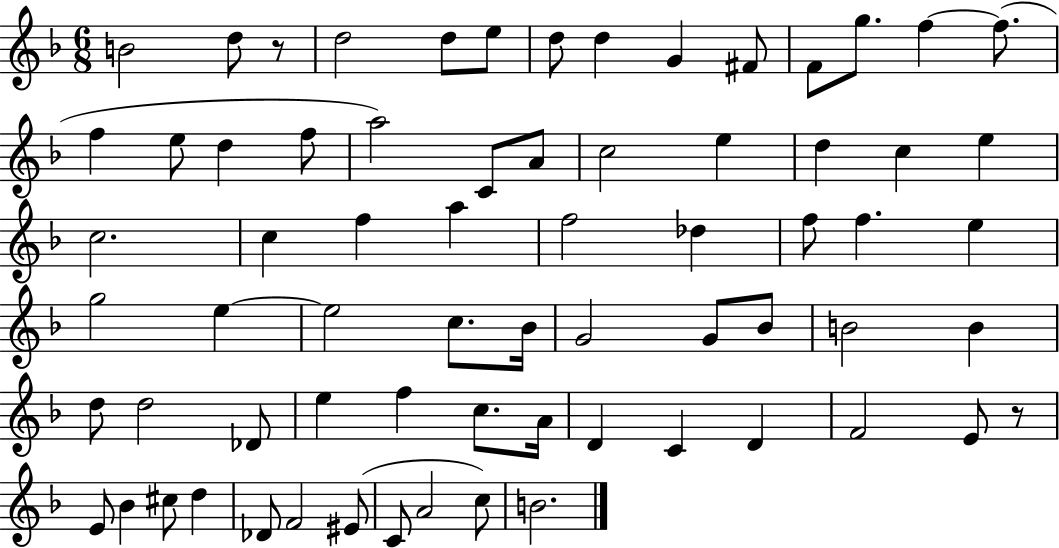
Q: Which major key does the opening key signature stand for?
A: F major